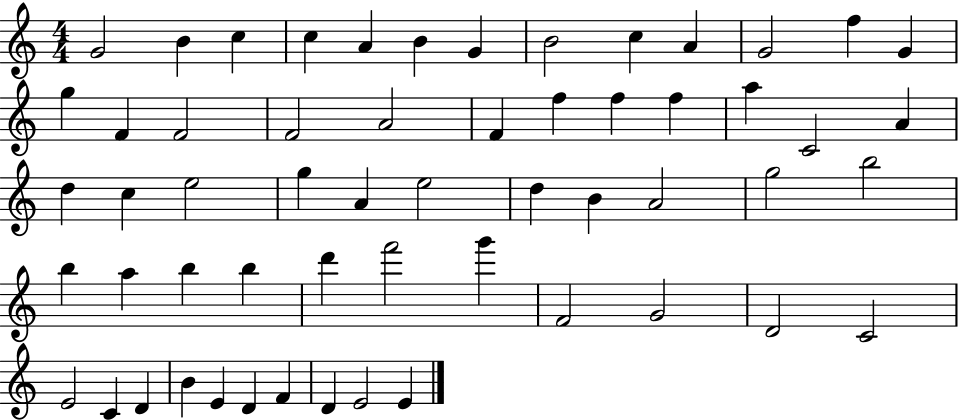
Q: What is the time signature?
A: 4/4